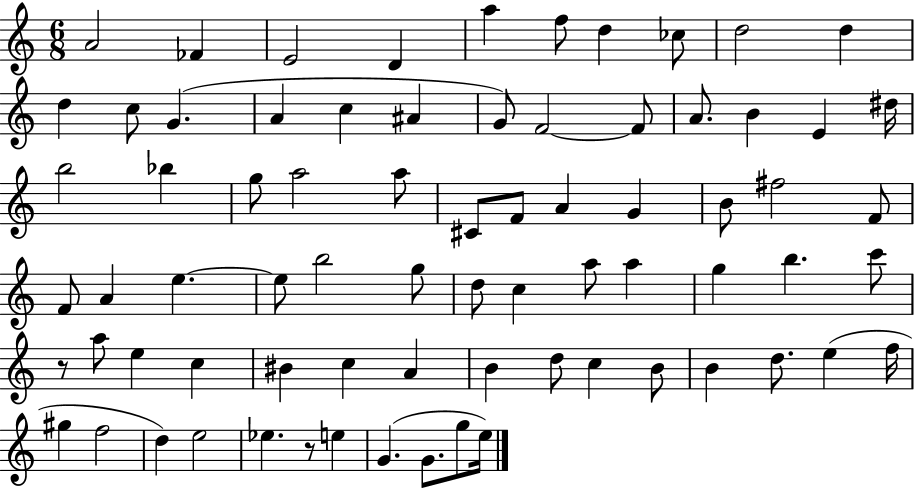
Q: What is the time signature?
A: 6/8